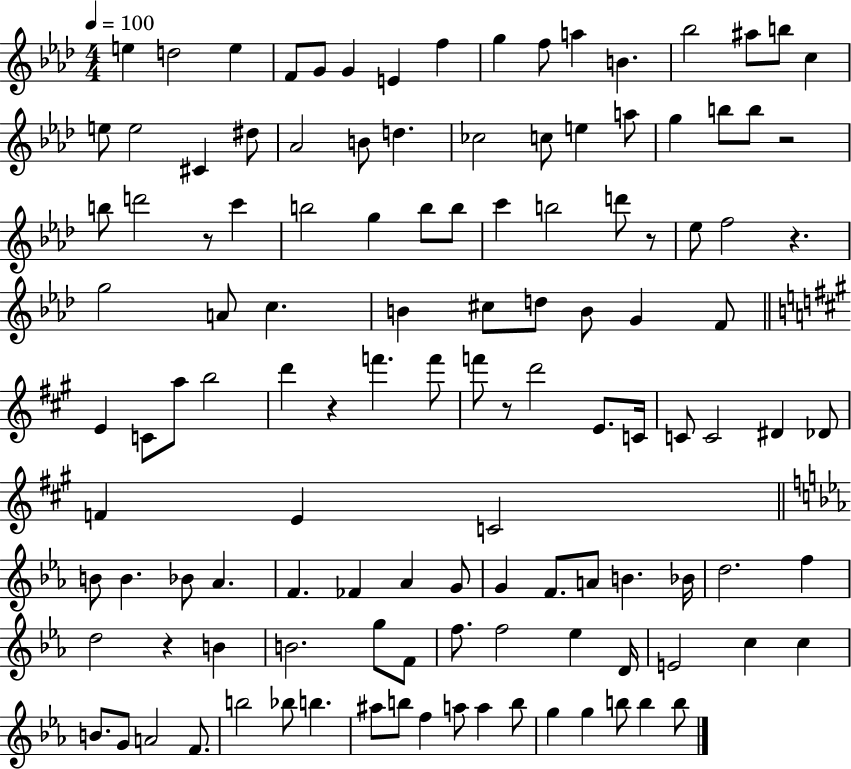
{
  \clef treble
  \numericTimeSignature
  \time 4/4
  \key aes \major
  \tempo 4 = 100
  e''4 d''2 e''4 | f'8 g'8 g'4 e'4 f''4 | g''4 f''8 a''4 b'4. | bes''2 ais''8 b''8 c''4 | \break e''8 e''2 cis'4 dis''8 | aes'2 b'8 d''4. | ces''2 c''8 e''4 a''8 | g''4 b''8 b''8 r2 | \break b''8 d'''2 r8 c'''4 | b''2 g''4 b''8 b''8 | c'''4 b''2 d'''8 r8 | ees''8 f''2 r4. | \break g''2 a'8 c''4. | b'4 cis''8 d''8 b'8 g'4 f'8 | \bar "||" \break \key a \major e'4 c'8 a''8 b''2 | d'''4 r4 f'''4. f'''8 | f'''8 r8 d'''2 e'8. c'16 | c'8 c'2 dis'4 des'8 | \break f'4 e'4 c'2 | \bar "||" \break \key c \minor b'8 b'4. bes'8 aes'4. | f'4. fes'4 aes'4 g'8 | g'4 f'8. a'8 b'4. bes'16 | d''2. f''4 | \break d''2 r4 b'4 | b'2. g''8 f'8 | f''8. f''2 ees''4 d'16 | e'2 c''4 c''4 | \break b'8. g'8 a'2 f'8. | b''2 bes''8 b''4. | ais''8 b''8 f''4 a''8 a''4 b''8 | g''4 g''4 b''8 b''4 b''8 | \break \bar "|."
}